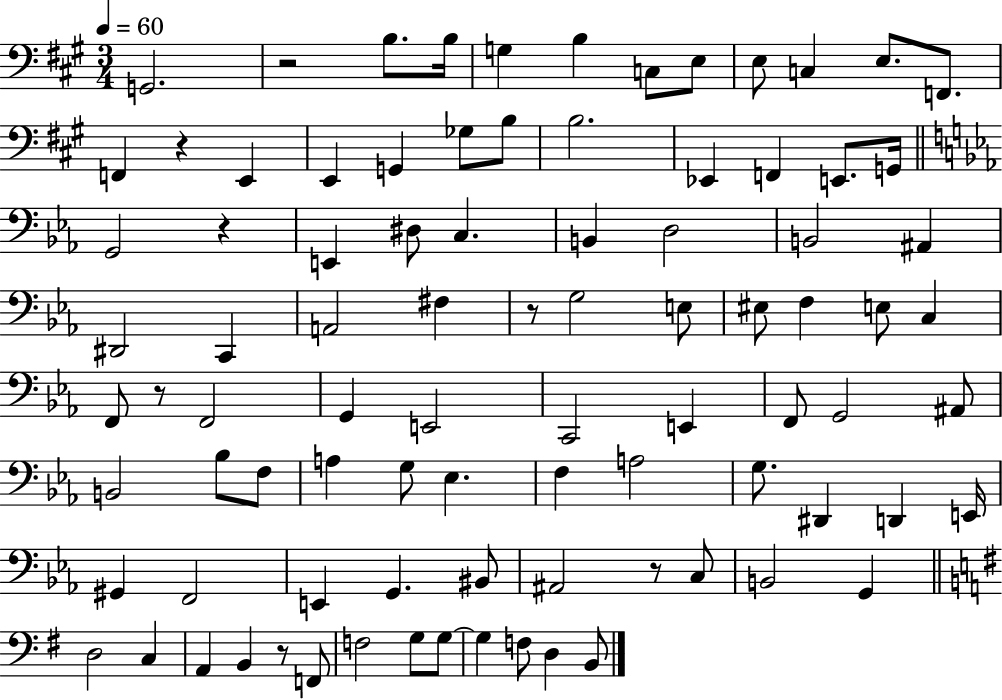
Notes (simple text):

G2/h. R/h B3/e. B3/s G3/q B3/q C3/e E3/e E3/e C3/q E3/e. F2/e. F2/q R/q E2/q E2/q G2/q Gb3/e B3/e B3/h. Eb2/q F2/q E2/e. G2/s G2/h R/q E2/q D#3/e C3/q. B2/q D3/h B2/h A#2/q D#2/h C2/q A2/h F#3/q R/e G3/h E3/e E#3/e F3/q E3/e C3/q F2/e R/e F2/h G2/q E2/h C2/h E2/q F2/e G2/h A#2/e B2/h Bb3/e F3/e A3/q G3/e Eb3/q. F3/q A3/h G3/e. D#2/q D2/q E2/s G#2/q F2/h E2/q G2/q. B#2/e A#2/h R/e C3/e B2/h G2/q D3/h C3/q A2/q B2/q R/e F2/e F3/h G3/e G3/e G3/q F3/e D3/q B2/e